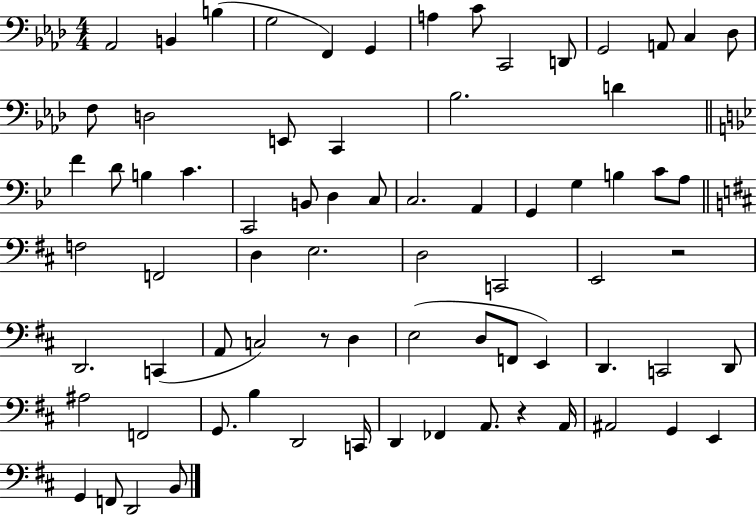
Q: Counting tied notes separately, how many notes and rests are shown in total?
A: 74